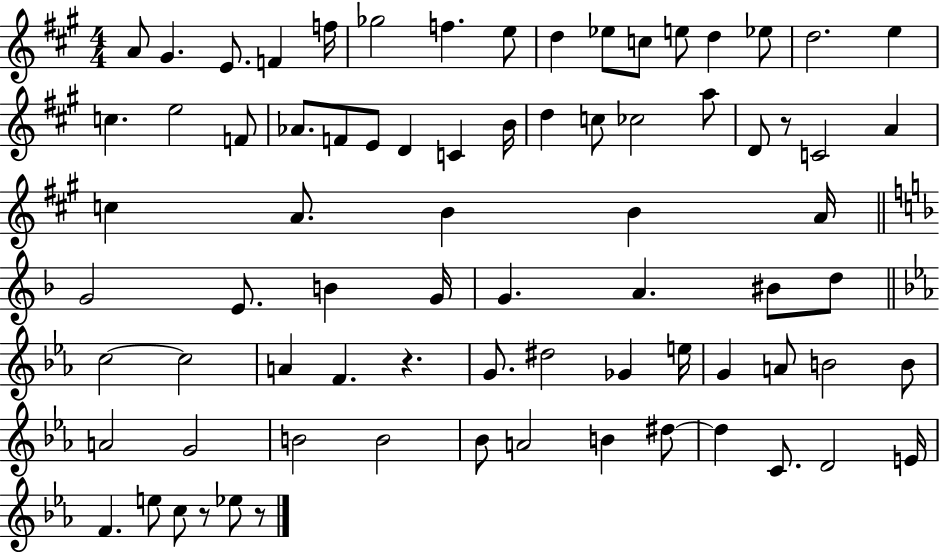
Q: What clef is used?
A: treble